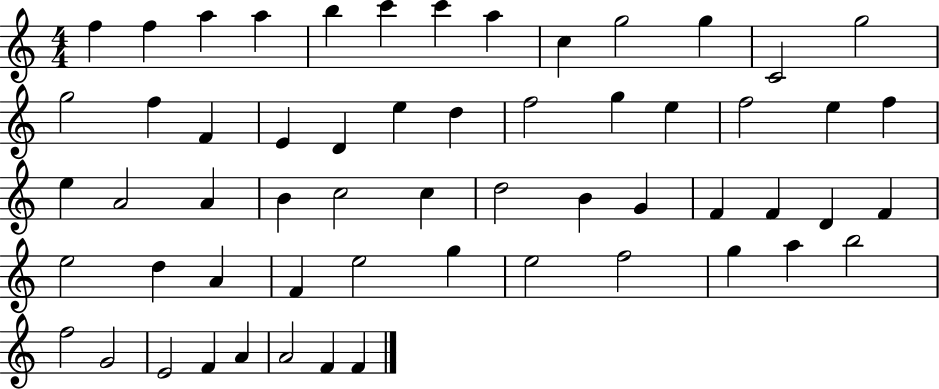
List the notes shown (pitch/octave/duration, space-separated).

F5/q F5/q A5/q A5/q B5/q C6/q C6/q A5/q C5/q G5/h G5/q C4/h G5/h G5/h F5/q F4/q E4/q D4/q E5/q D5/q F5/h G5/q E5/q F5/h E5/q F5/q E5/q A4/h A4/q B4/q C5/h C5/q D5/h B4/q G4/q F4/q F4/q D4/q F4/q E5/h D5/q A4/q F4/q E5/h G5/q E5/h F5/h G5/q A5/q B5/h F5/h G4/h E4/h F4/q A4/q A4/h F4/q F4/q